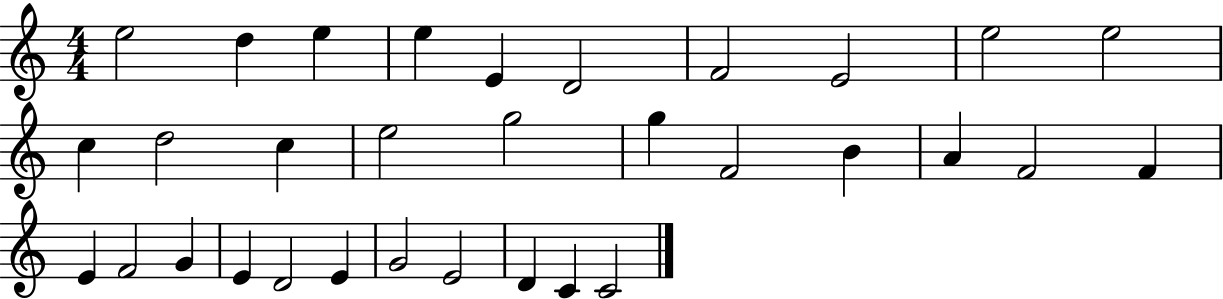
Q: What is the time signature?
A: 4/4